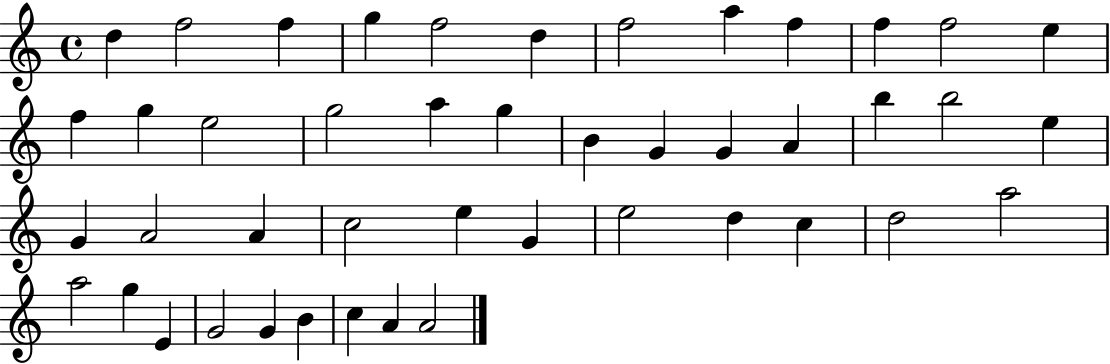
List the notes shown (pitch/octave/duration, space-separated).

D5/q F5/h F5/q G5/q F5/h D5/q F5/h A5/q F5/q F5/q F5/h E5/q F5/q G5/q E5/h G5/h A5/q G5/q B4/q G4/q G4/q A4/q B5/q B5/h E5/q G4/q A4/h A4/q C5/h E5/q G4/q E5/h D5/q C5/q D5/h A5/h A5/h G5/q E4/q G4/h G4/q B4/q C5/q A4/q A4/h